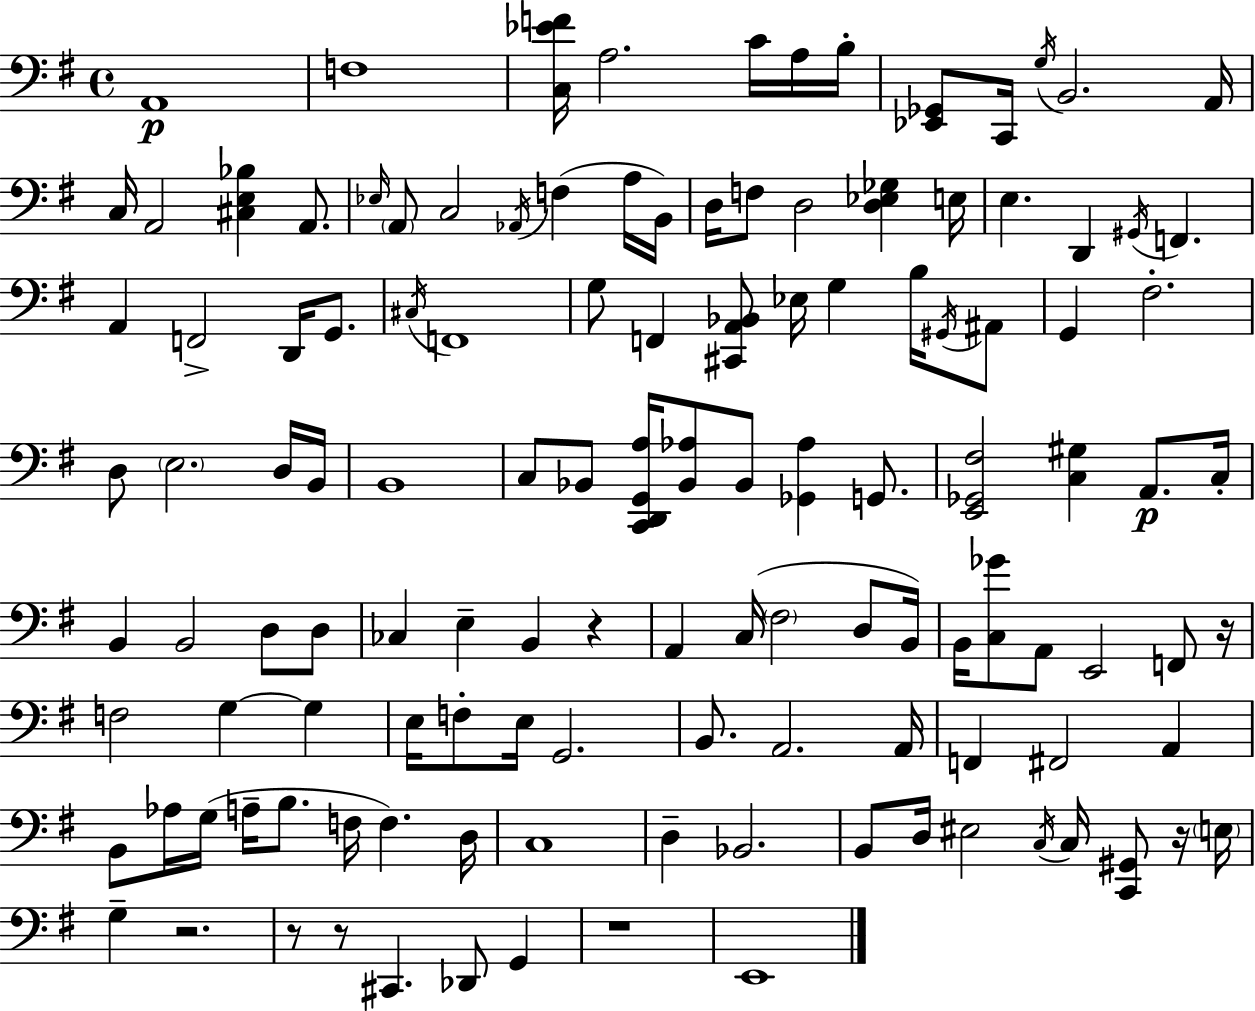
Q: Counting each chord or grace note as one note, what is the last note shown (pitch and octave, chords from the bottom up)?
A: E2